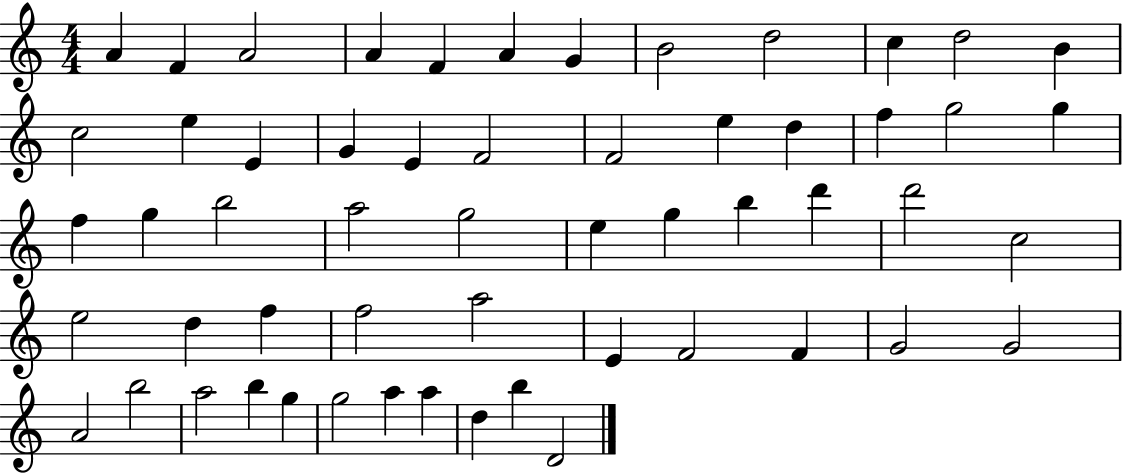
{
  \clef treble
  \numericTimeSignature
  \time 4/4
  \key c \major
  a'4 f'4 a'2 | a'4 f'4 a'4 g'4 | b'2 d''2 | c''4 d''2 b'4 | \break c''2 e''4 e'4 | g'4 e'4 f'2 | f'2 e''4 d''4 | f''4 g''2 g''4 | \break f''4 g''4 b''2 | a''2 g''2 | e''4 g''4 b''4 d'''4 | d'''2 c''2 | \break e''2 d''4 f''4 | f''2 a''2 | e'4 f'2 f'4 | g'2 g'2 | \break a'2 b''2 | a''2 b''4 g''4 | g''2 a''4 a''4 | d''4 b''4 d'2 | \break \bar "|."
}